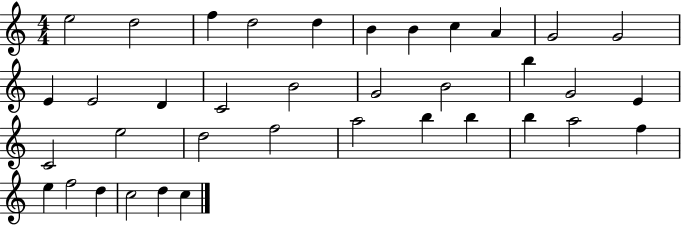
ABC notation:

X:1
T:
M:4/4
L:1/8
K:C
e4 d4 | f2 d4 d2 | B2 B2 c2 A2 | G4 G4 |
E2 E4 D2 | C4 B4 | G4 B4 | b2 G4 E2 |
C4 e4 | d4 f4 | a4 b2 b2 | b2 a4 f2 |
e2 f4 d2 | c4 d2 c2 |]